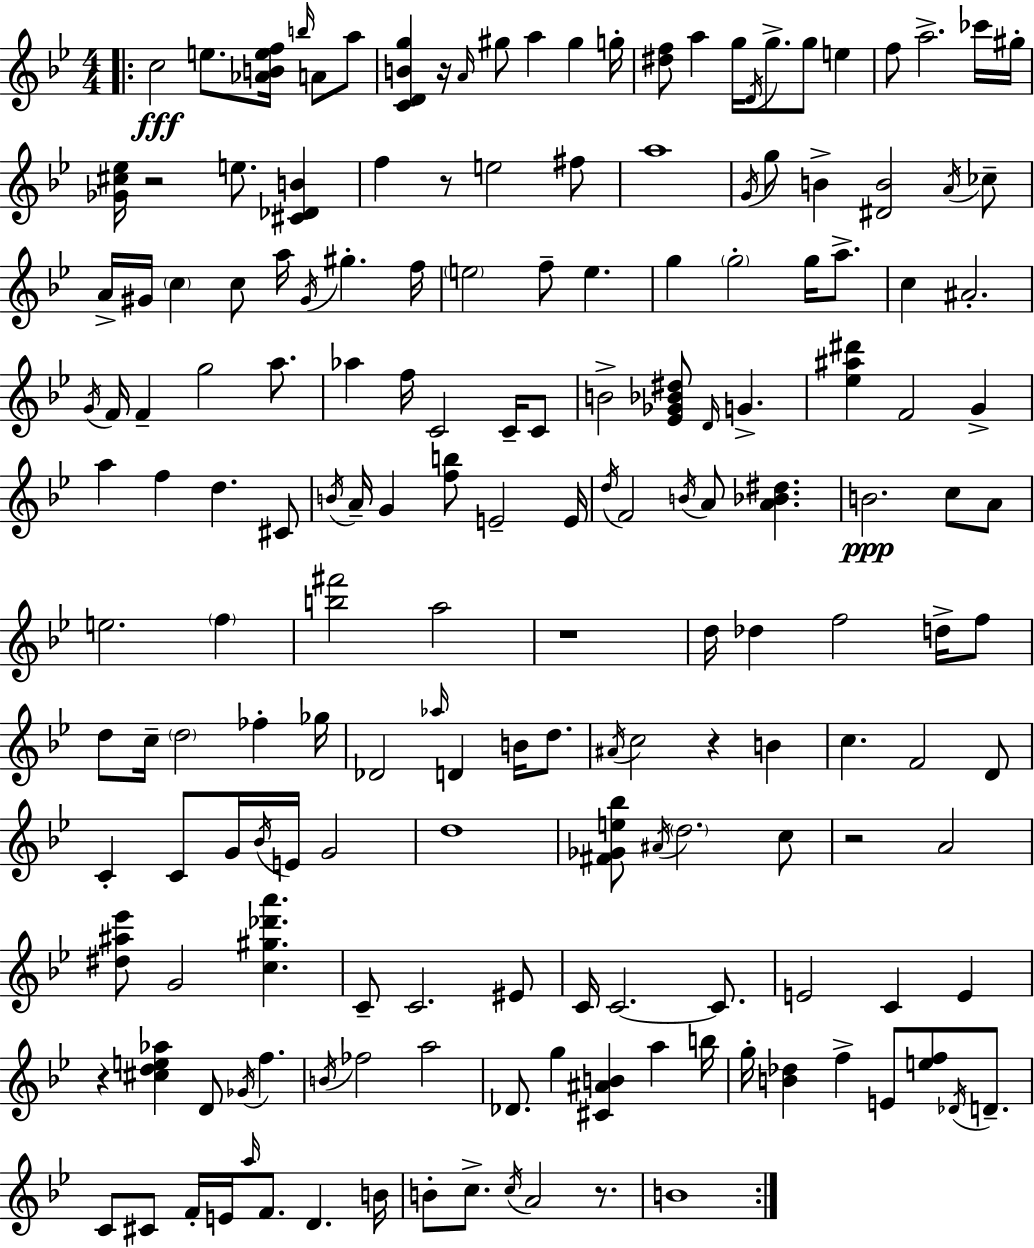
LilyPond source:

{
  \clef treble
  \numericTimeSignature
  \time 4/4
  \key g \minor
  \repeat volta 2 { \bar ".|:" c''2\fff e''8. <aes' b' e'' f''>16 \grace { b''16 } a'8 a''8 | <c' d' b' g''>4 r16 \grace { a'16 } gis''8 a''4 gis''4 g''16-. | <dis'' f''>8 a''4 g''16 \acciaccatura { d'16 } g''8.-> g''8 e''4 | f''8 a''2.-> ces'''16 gis''16-. | \break <ges' cis'' ees''>16 r2 e''8. <cis' des' b'>4 | f''4 r8 e''2 fis''8 | a''1 | \acciaccatura { g'16 } g''8 b'4-> <dis' b'>2 \acciaccatura { a'16 } ces''8-- | \break a'16-> gis'16 \parenthesize c''4 c''8 a''16 \acciaccatura { gis'16 } gis''4.-. f''16 | \parenthesize e''2 f''8-- e''4. | g''4 \parenthesize g''2-. g''16 a''8.-> | c''4 ais'2.-. | \break \acciaccatura { g'16 } f'16 f'4-- g''2 a''8. | aes''4 f''16 c'2 c'16-- c'8 | b'2-> <ees' ges' bes' dis''>8 \grace { d'16 } g'4.-> | <ees'' ais'' dis'''>4 f'2 g'4-> | \break a''4 f''4 d''4. cis'8 | \acciaccatura { b'16 } a'16-- g'4 <f'' b''>8 e'2-- e'16 | \acciaccatura { d''16 } f'2 \acciaccatura { b'16 } a'8 <a' bes' dis''>4. | b'2.\ppp c''8 a'8 | \break e''2. \parenthesize f''4 | <b'' fis'''>2 a''2 | r1 | d''16 des''4 f''2 d''16-> f''8 | \break d''8 c''16-- \parenthesize d''2 fes''4-. ges''16 | des'2 \grace { aes''16 } d'4 b'16 d''8. | \acciaccatura { ais'16 } c''2 r4 b'4 | c''4. f'2 d'8 | \break c'4-. c'8 g'16 \acciaccatura { bes'16 } e'16 g'2 | d''1 | <fis' ges' e'' bes''>8 \acciaccatura { ais'16 } \parenthesize d''2. c''8 | r2 a'2 | \break <dis'' ais'' ees'''>8 g'2 <c'' gis'' des''' a'''>4. | c'8-- c'2. eis'8 | c'16 c'2.~ c'8. | e'2 c'4 e'4 | \break r4 <cis'' d'' e'' aes''>4 d'8 \acciaccatura { ges'16 } f''4. | \acciaccatura { b'16 } fes''2 a''2 | des'8. g''4 <cis' ais' b'>4 a''4 b''16 | g''16-. <b' des''>4 f''4-> e'8 <e'' f''>8 \acciaccatura { des'16 } d'8.-- | \break c'8 cis'8 f'16-. e'16 \grace { a''16 } f'8. d'4. b'16 | b'8-. c''8.-> \acciaccatura { c''16 } a'2 r8. | b'1 | }
}